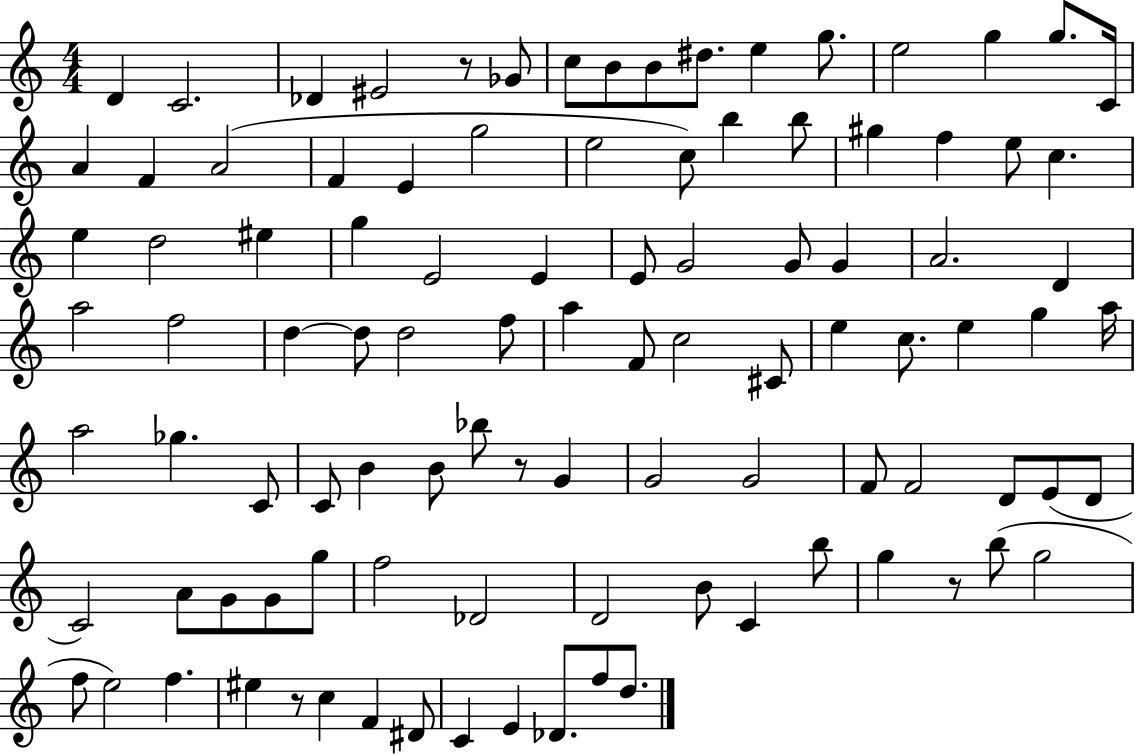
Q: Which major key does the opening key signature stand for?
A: C major